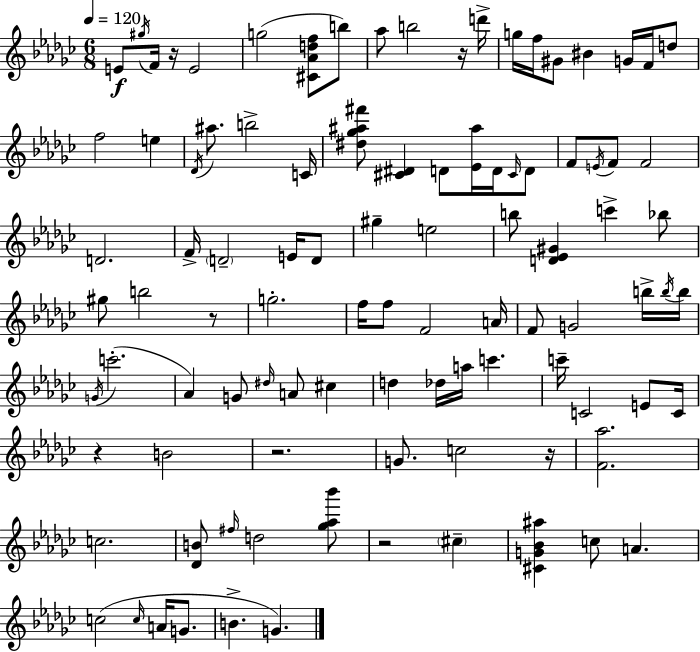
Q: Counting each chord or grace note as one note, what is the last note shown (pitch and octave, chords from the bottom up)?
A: G4